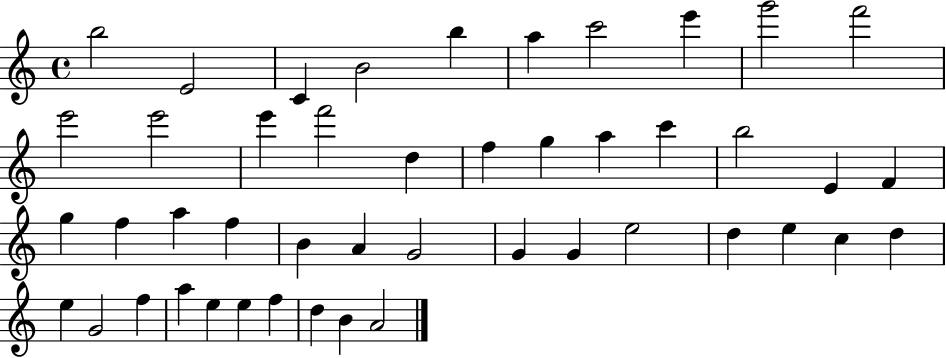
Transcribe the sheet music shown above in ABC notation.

X:1
T:
M:C
L:1/8
K:C
b4 E4 | C2 B4 b2 | a2 c'4 e'2 | g'4 f'4 |
e'4 e'4 | e'2 f'4 d2 | f2 g2 a2 c'2 | b4 E2 F2 |
g2 f2 a2 f2 | B2 A2 G4 | G2 G2 e4 | d2 e2 c2 d2 |
e2 G4 f2 | a2 e2 e2 f2 | d2 B2 A4 |]